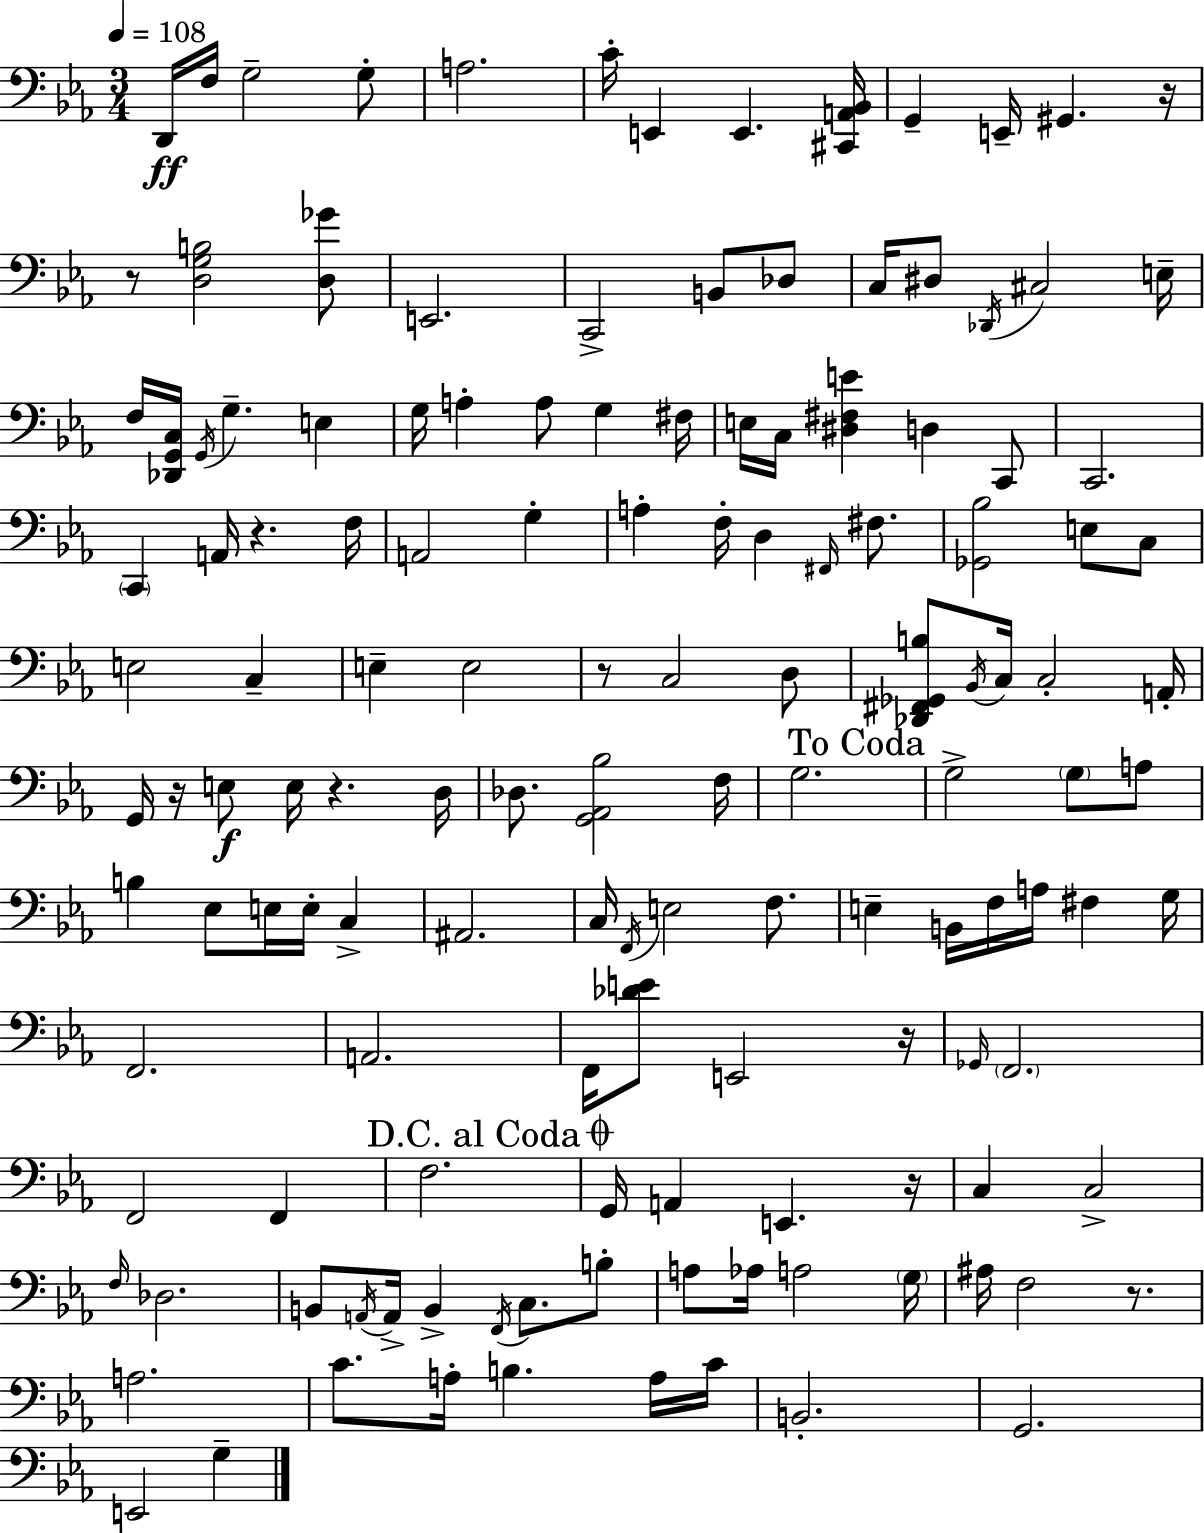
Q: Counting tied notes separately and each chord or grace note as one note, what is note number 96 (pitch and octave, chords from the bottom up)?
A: Gb2